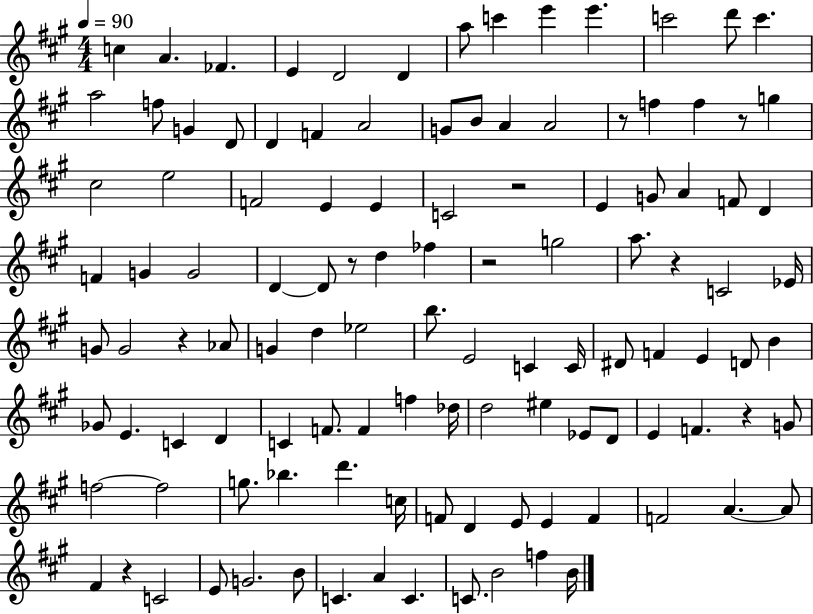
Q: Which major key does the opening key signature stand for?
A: A major